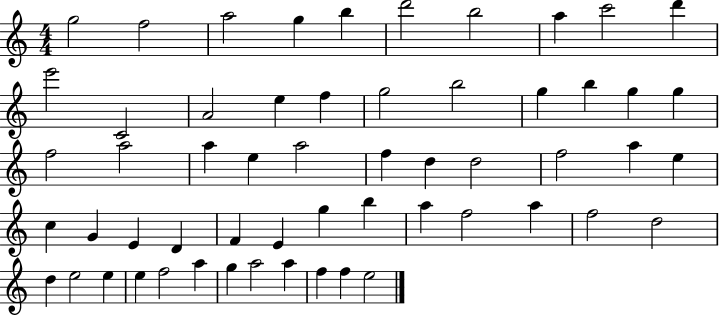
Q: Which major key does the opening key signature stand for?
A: C major